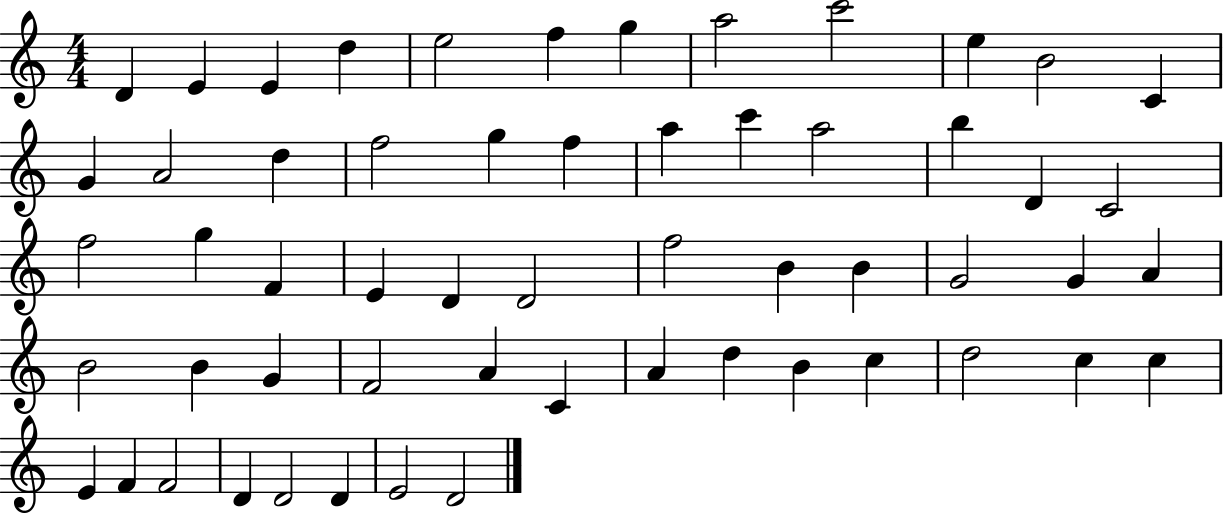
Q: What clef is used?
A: treble